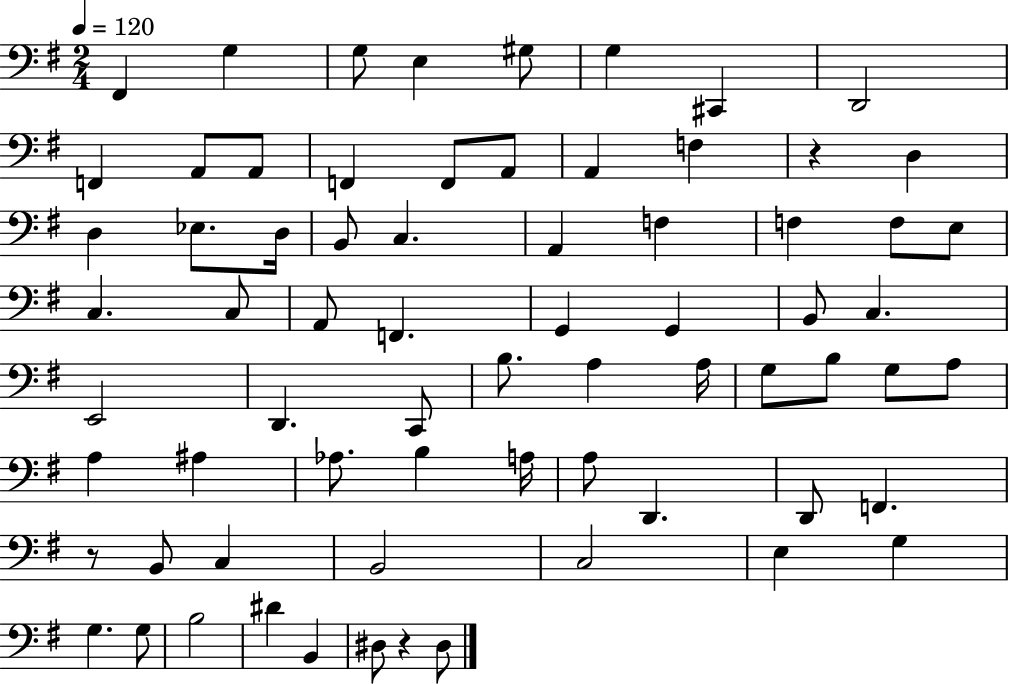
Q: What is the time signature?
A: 2/4